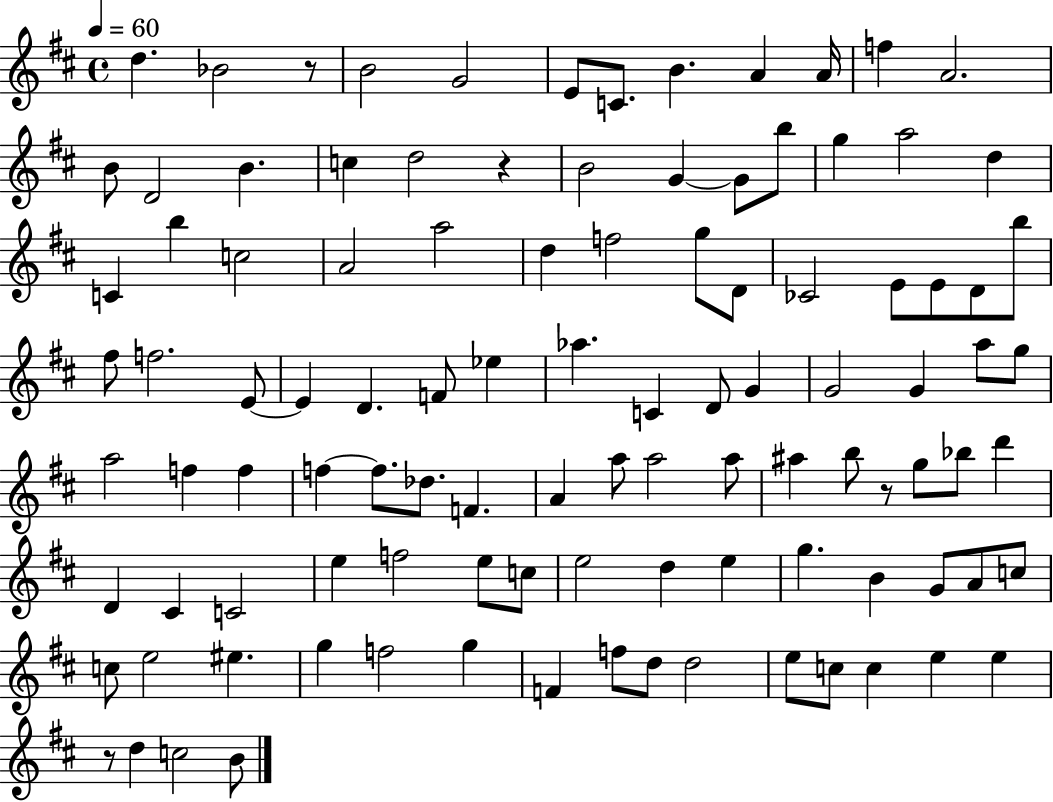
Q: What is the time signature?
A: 4/4